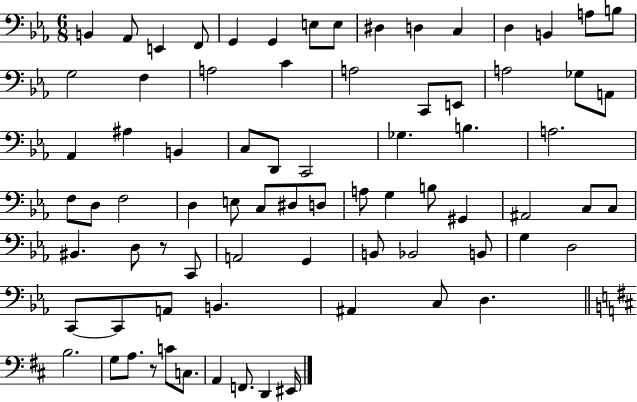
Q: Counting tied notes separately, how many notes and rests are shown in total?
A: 77